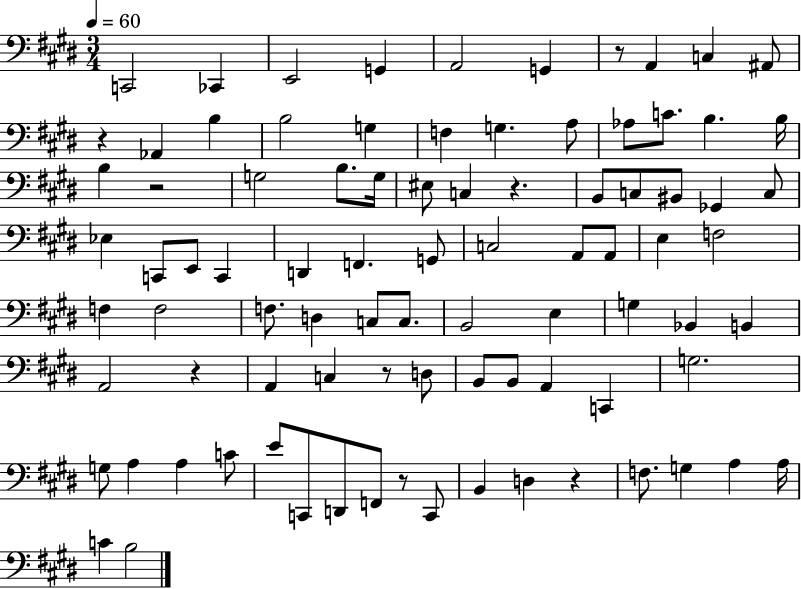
C2/h Cb2/q E2/h G2/q A2/h G2/q R/e A2/q C3/q A#2/e R/q Ab2/q B3/q B3/h G3/q F3/q G3/q. A3/e Ab3/e C4/e. B3/q. B3/s B3/q R/h G3/h B3/e. G3/s E#3/e C3/q R/q. B2/e C3/e B#2/e Gb2/q C3/e Eb3/q C2/e E2/e C2/q D2/q F2/q. G2/e C3/h A2/e A2/e E3/q F3/h F3/q F3/h F3/e. D3/q C3/e C3/e. B2/h E3/q G3/q Bb2/q B2/q A2/h R/q A2/q C3/q R/e D3/e B2/e B2/e A2/q C2/q G3/h. G3/e A3/q A3/q C4/e E4/e C2/e D2/e F2/e R/e C2/e B2/q D3/q R/q F3/e. G3/q A3/q A3/s C4/q B3/h